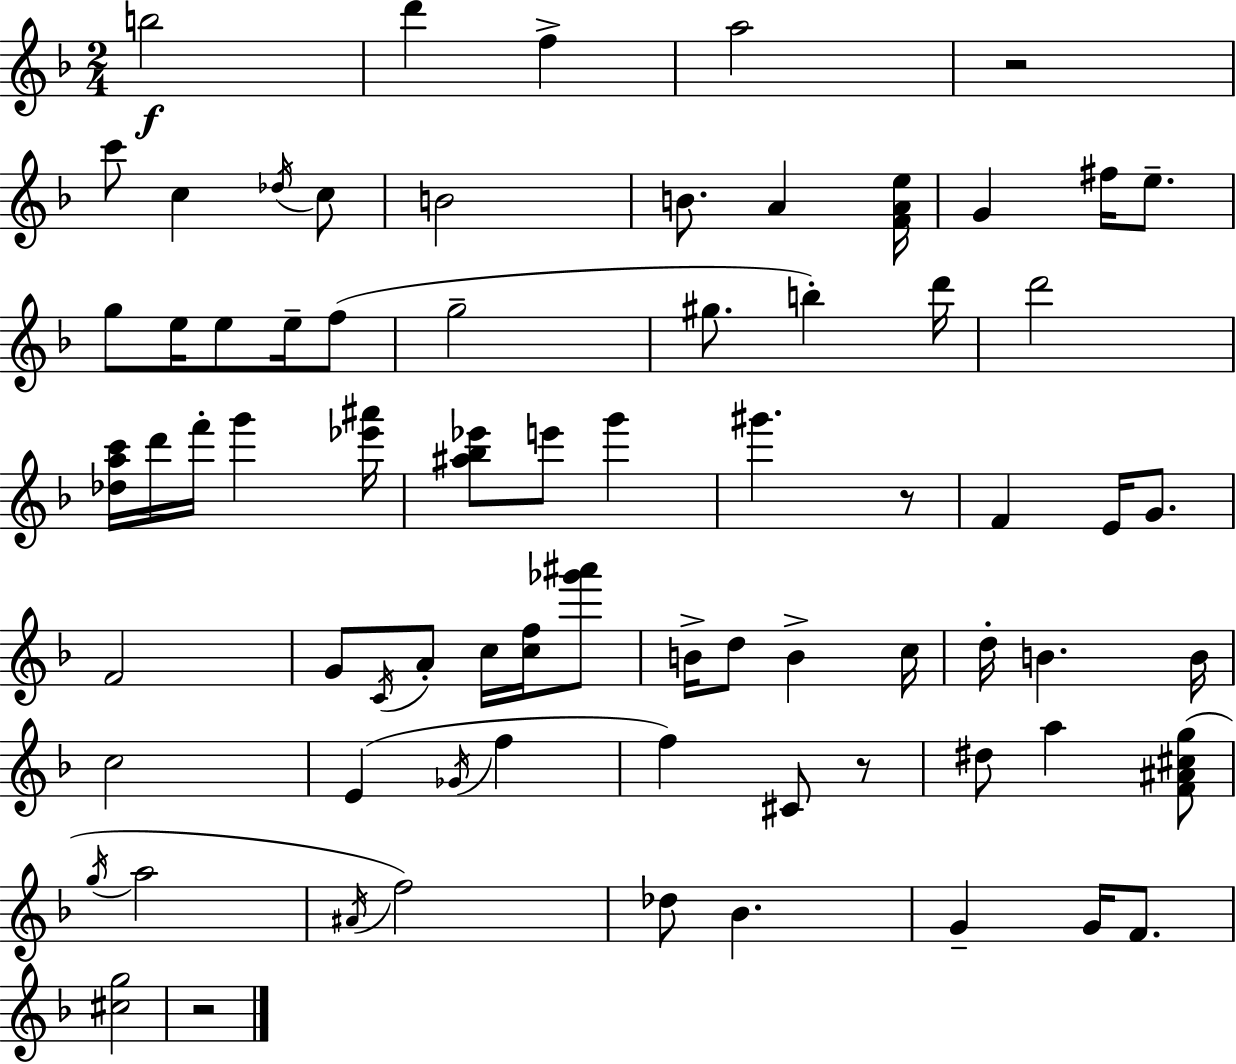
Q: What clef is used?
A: treble